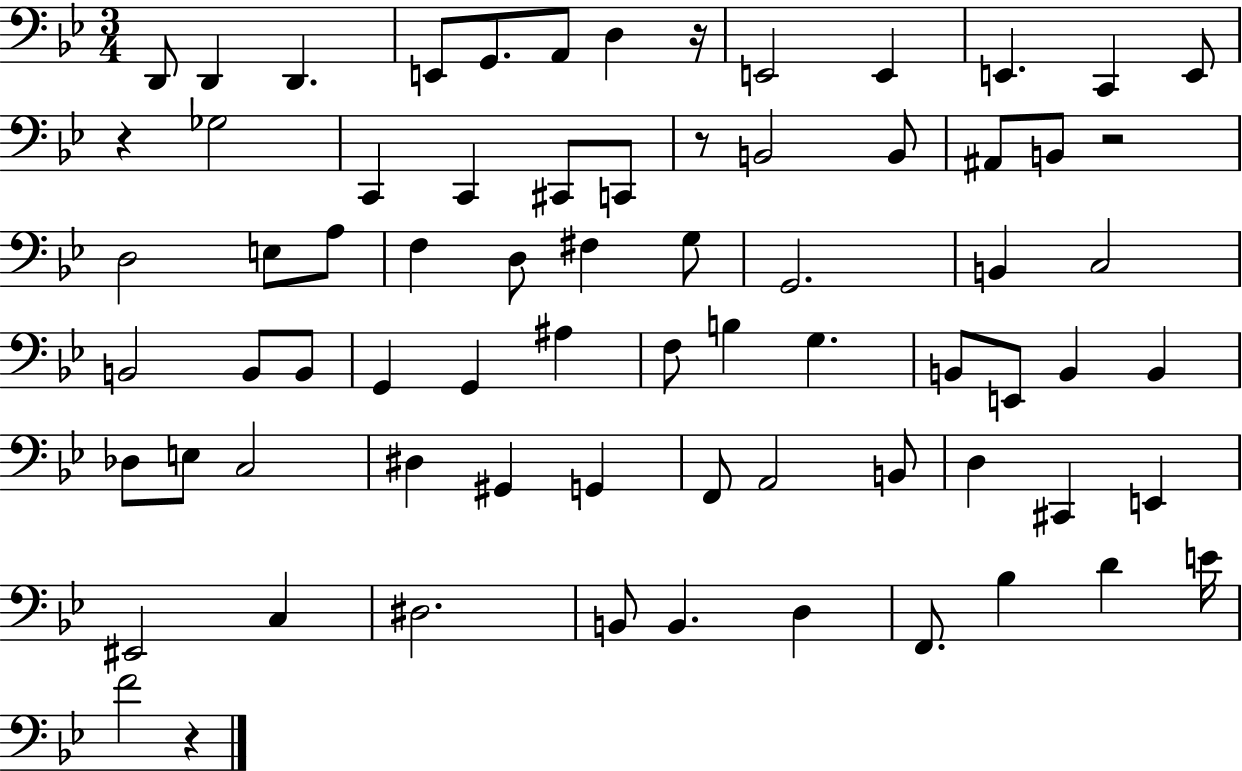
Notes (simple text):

D2/e D2/q D2/q. E2/e G2/e. A2/e D3/q R/s E2/h E2/q E2/q. C2/q E2/e R/q Gb3/h C2/q C2/q C#2/e C2/e R/e B2/h B2/e A#2/e B2/e R/h D3/h E3/e A3/e F3/q D3/e F#3/q G3/e G2/h. B2/q C3/h B2/h B2/e B2/e G2/q G2/q A#3/q F3/e B3/q G3/q. B2/e E2/e B2/q B2/q Db3/e E3/e C3/h D#3/q G#2/q G2/q F2/e A2/h B2/e D3/q C#2/q E2/q E#2/h C3/q D#3/h. B2/e B2/q. D3/q F2/e. Bb3/q D4/q E4/s F4/h R/q